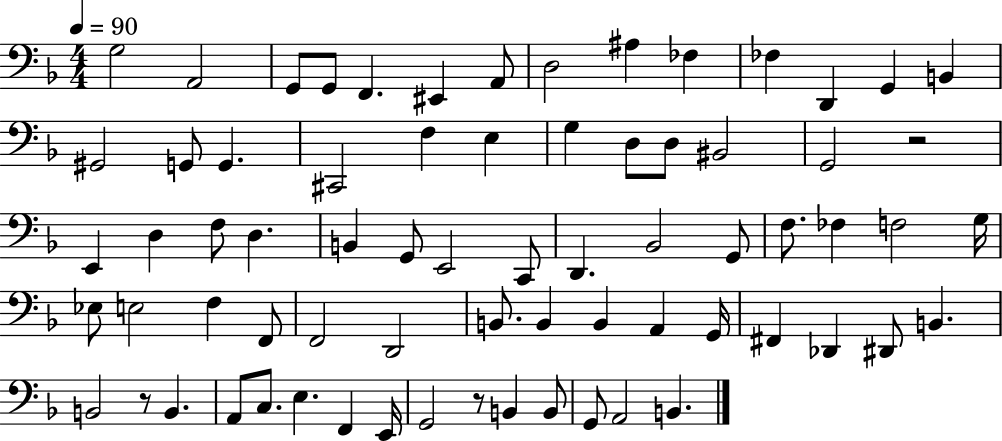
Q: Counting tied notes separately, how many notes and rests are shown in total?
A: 71